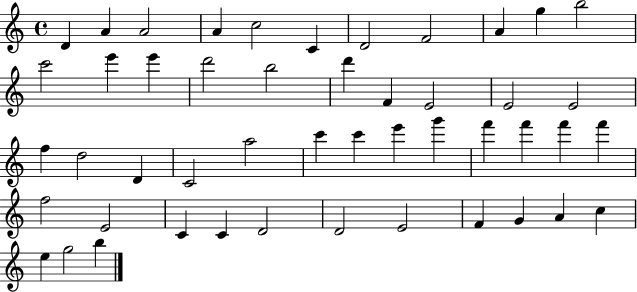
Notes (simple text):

D4/q A4/q A4/h A4/q C5/h C4/q D4/h F4/h A4/q G5/q B5/h C6/h E6/q E6/q D6/h B5/h D6/q F4/q E4/h E4/h E4/h F5/q D5/h D4/q C4/h A5/h C6/q C6/q E6/q G6/q F6/q F6/q F6/q F6/q F5/h E4/h C4/q C4/q D4/h D4/h E4/h F4/q G4/q A4/q C5/q E5/q G5/h B5/q